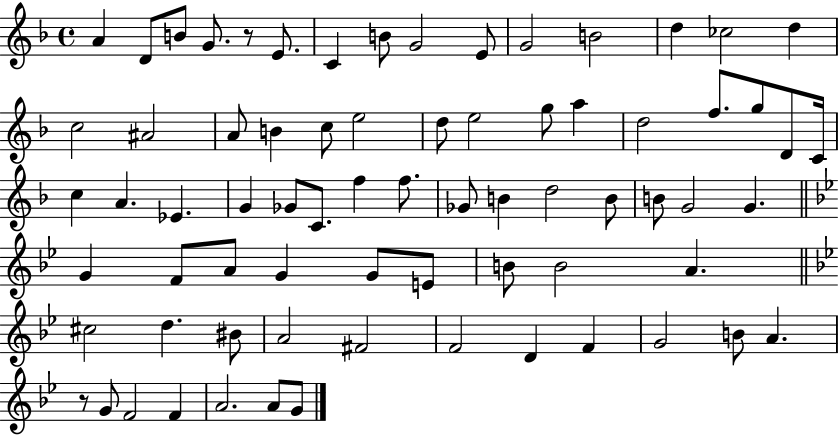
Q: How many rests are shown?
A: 2